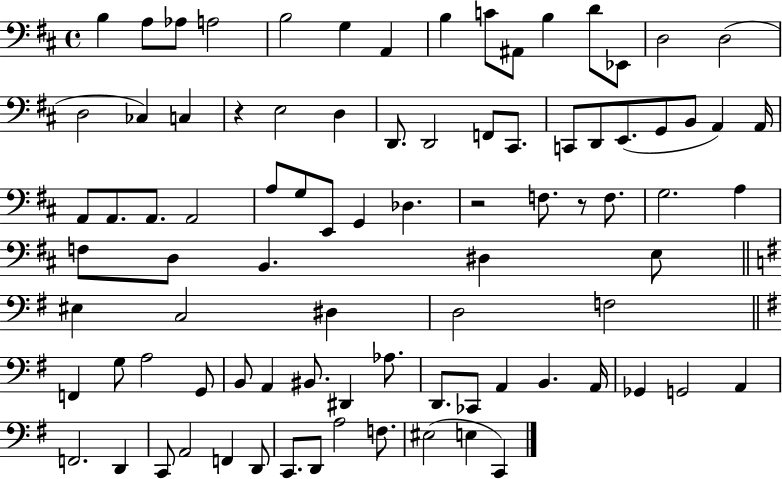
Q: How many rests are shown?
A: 3